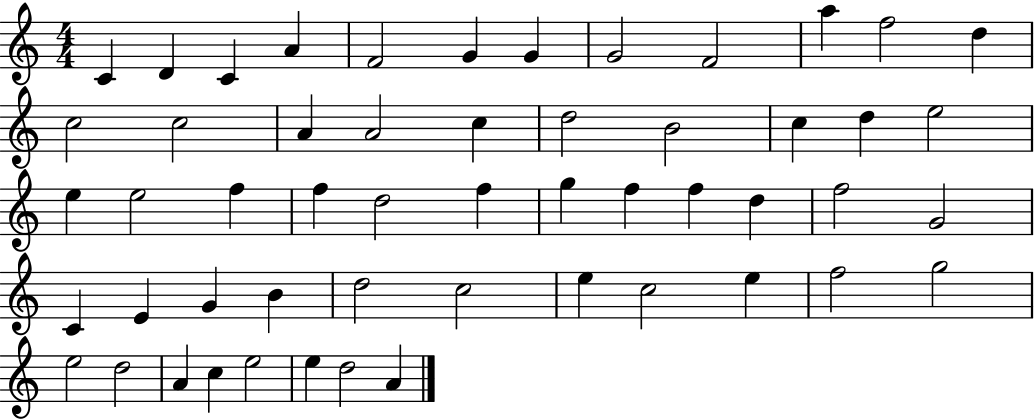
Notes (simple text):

C4/q D4/q C4/q A4/q F4/h G4/q G4/q G4/h F4/h A5/q F5/h D5/q C5/h C5/h A4/q A4/h C5/q D5/h B4/h C5/q D5/q E5/h E5/q E5/h F5/q F5/q D5/h F5/q G5/q F5/q F5/q D5/q F5/h G4/h C4/q E4/q G4/q B4/q D5/h C5/h E5/q C5/h E5/q F5/h G5/h E5/h D5/h A4/q C5/q E5/h E5/q D5/h A4/q